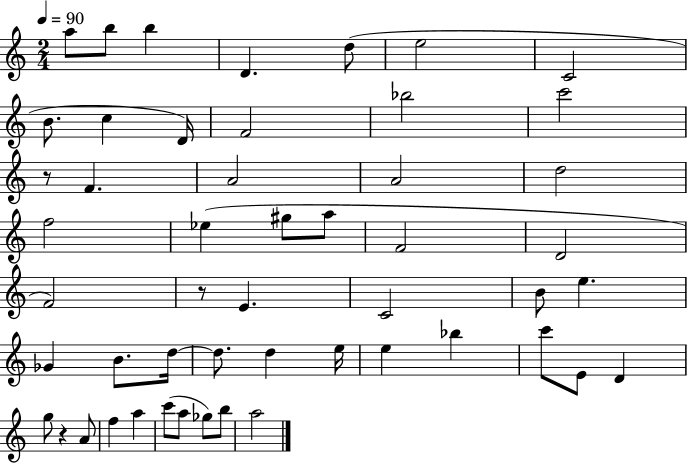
{
  \clef treble
  \numericTimeSignature
  \time 2/4
  \key c \major
  \tempo 4 = 90
  a''8 b''8 b''4 | d'4. d''8( | e''2 | c'2 | \break b'8. c''4 d'16) | f'2 | bes''2 | c'''2 | \break r8 f'4. | a'2 | a'2 | d''2 | \break f''2 | ees''4( gis''8 a''8 | f'2 | d'2 | \break f'2) | r8 e'4. | c'2 | b'8 e''4. | \break ges'4 b'8. d''16~ | d''8. d''4 e''16 | e''4 bes''4 | c'''8 e'8 d'4 | \break g''8 r4 a'8 | f''4 a''4 | c'''8( a''8 ges''8) b''8 | a''2 | \break \bar "|."
}